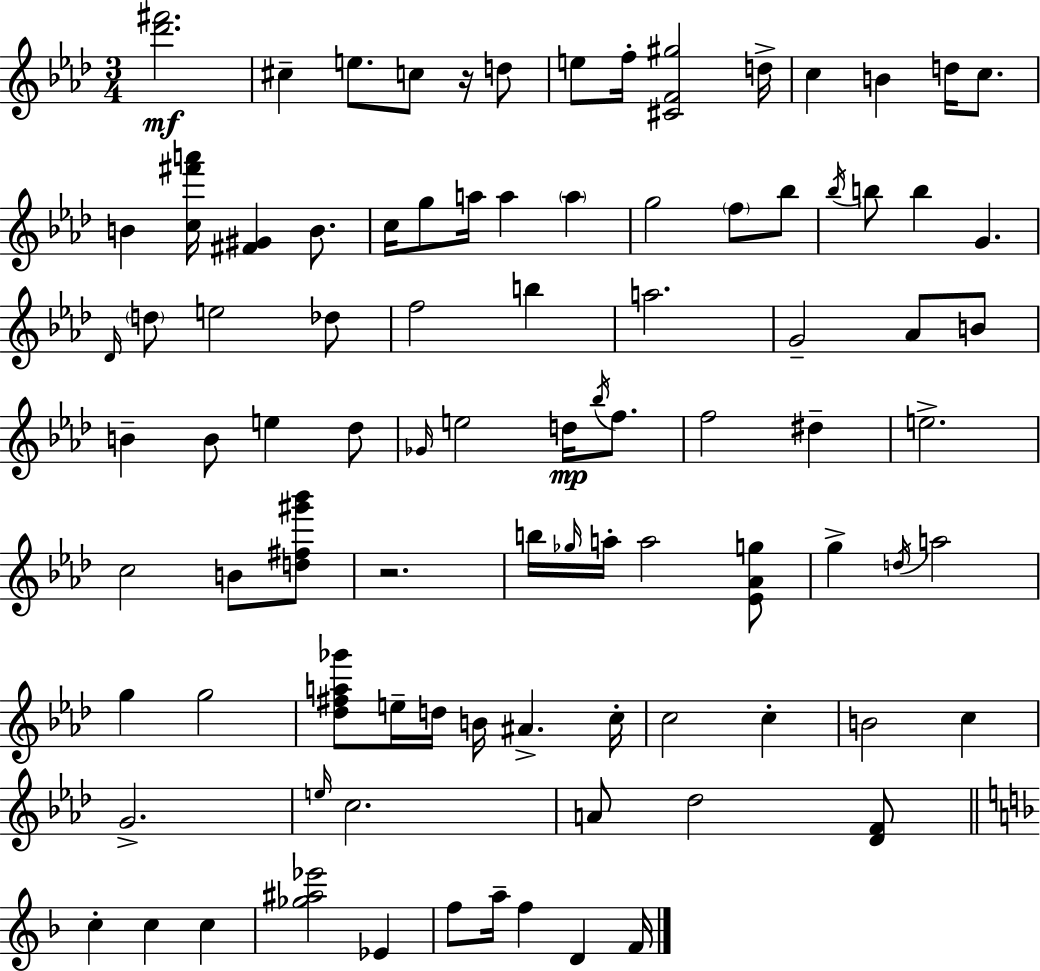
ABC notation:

X:1
T:
M:3/4
L:1/8
K:Fm
!mf![d'^f']6 | !tenuto!^c2 =e3/2 =c z/2 =d | =e .f/2 [^CF^g]4 !accent!=d/2 | c2 =B2 =d/2 c3/2 |
=B2 [c^f'=a']/2 [^F^G]2 =B3/2 | c/2 g =a/2 =a2 =a2 | g4 f b | {/b/2} =b =b2 G3 |
{D/2} =d =e4 _d | f4 =b2 | =a6 | !tenuto!G4 A =B |
!tenuto!=B2 =B =e2 d | {_G/2} =e4 !mp!=d/2 {/b/2} f3/2 | f4 !tenuto!^d2 | !accent!=e6 |
c4 =B [=d^f^g'_b'] | z6 | =b/2 {_g/2} .=a/2 =a4 [E_A=g] | !accent!g2 {/=d/2} =a4 |
g2 g4 | [d^f=a_g'] !tenuto!=e/2 =d/2 =B/2 !accent!^A3 .c/2 | c4 .c2 | =B4 c2 |
!accent!G6 | {=e/2} c6 | =A d4 [DF] ||
K:F
.c2 c2 c2 | [_g^a_e']4 _E2 | f !tenuto!a/2 f2 D2 F/2 |]